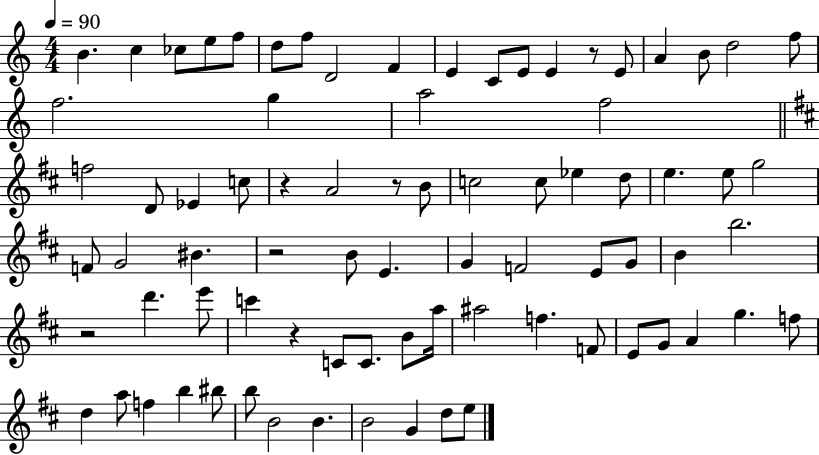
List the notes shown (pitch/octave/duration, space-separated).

B4/q. C5/q Cb5/e E5/e F5/e D5/e F5/e D4/h F4/q E4/q C4/e E4/e E4/q R/e E4/e A4/q B4/e D5/h F5/e F5/h. G5/q A5/h F5/h F5/h D4/e Eb4/q C5/e R/q A4/h R/e B4/e C5/h C5/e Eb5/q D5/e E5/q. E5/e G5/h F4/e G4/h B#4/q. R/h B4/e E4/q. G4/q F4/h E4/e G4/e B4/q B5/h. R/h D6/q. E6/e C6/q R/q C4/e C4/e. B4/e A5/s A#5/h F5/q. F4/e E4/e G4/e A4/q G5/q. F5/e D5/q A5/e F5/q B5/q B#5/e B5/e B4/h B4/q. B4/h G4/q D5/e E5/e